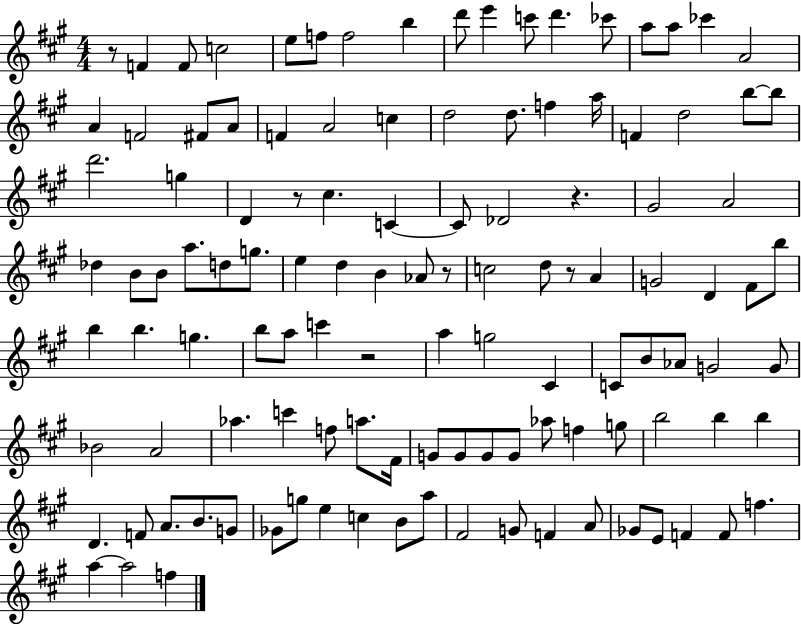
{
  \clef treble
  \numericTimeSignature
  \time 4/4
  \key a \major
  r8 f'4 f'8 c''2 | e''8 f''8 f''2 b''4 | d'''8 e'''4 c'''8 d'''4. ces'''8 | a''8 a''8 ces'''4 a'2 | \break a'4 f'2 fis'8 a'8 | f'4 a'2 c''4 | d''2 d''8. f''4 a''16 | f'4 d''2 b''8~ b''8 | \break d'''2. g''4 | d'4 r8 cis''4. c'4~ | c'8 des'2 r4. | gis'2 a'2 | \break des''4 b'8 b'8 a''8. d''8 g''8. | e''4 d''4 b'4 aes'8 r8 | c''2 d''8 r8 a'4 | g'2 d'4 fis'8 b''8 | \break b''4 b''4. g''4. | b''8 a''8 c'''4 r2 | a''4 g''2 cis'4 | c'8 b'8 aes'8 g'2 g'8 | \break bes'2 a'2 | aes''4. c'''4 f''8 a''8. fis'16 | g'8 g'8 g'8 g'8 aes''8 f''4 g''8 | b''2 b''4 b''4 | \break d'4. f'8 a'8. b'8. g'8 | ges'8 g''8 e''4 c''4 b'8 a''8 | fis'2 g'8 f'4 a'8 | ges'8 e'8 f'4 f'8 f''4. | \break a''4~ a''2 f''4 | \bar "|."
}